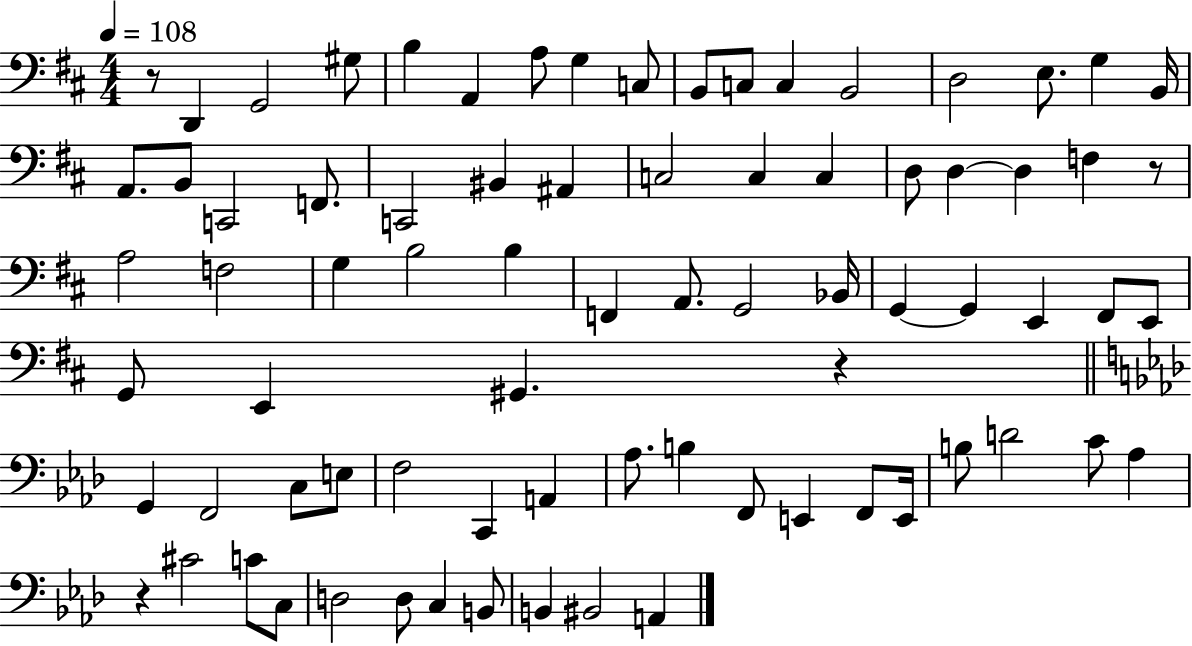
{
  \clef bass
  \numericTimeSignature
  \time 4/4
  \key d \major
  \tempo 4 = 108
  r8 d,4 g,2 gis8 | b4 a,4 a8 g4 c8 | b,8 c8 c4 b,2 | d2 e8. g4 b,16 | \break a,8. b,8 c,2 f,8. | c,2 bis,4 ais,4 | c2 c4 c4 | d8 d4~ d4 f4 r8 | \break a2 f2 | g4 b2 b4 | f,4 a,8. g,2 bes,16 | g,4~ g,4 e,4 fis,8 e,8 | \break g,8 e,4 gis,4. r4 | \bar "||" \break \key f \minor g,4 f,2 c8 e8 | f2 c,4 a,4 | aes8. b4 f,8 e,4 f,8 e,16 | b8 d'2 c'8 aes4 | \break r4 cis'2 c'8 c8 | d2 d8 c4 b,8 | b,4 bis,2 a,4 | \bar "|."
}